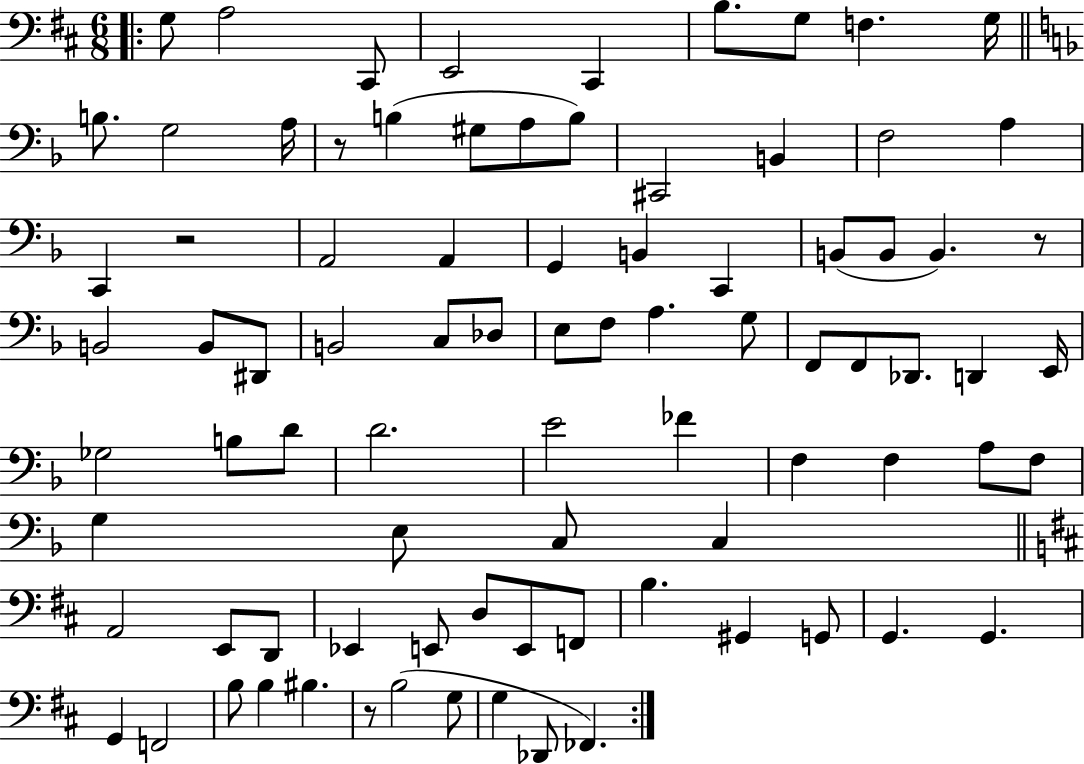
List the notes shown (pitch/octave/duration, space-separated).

G3/e A3/h C#2/e E2/h C#2/q B3/e. G3/e F3/q. G3/s B3/e. G3/h A3/s R/e B3/q G#3/e A3/e B3/e C#2/h B2/q F3/h A3/q C2/q R/h A2/h A2/q G2/q B2/q C2/q B2/e B2/e B2/q. R/e B2/h B2/e D#2/e B2/h C3/e Db3/e E3/e F3/e A3/q. G3/e F2/e F2/e Db2/e. D2/q E2/s Gb3/h B3/e D4/e D4/h. E4/h Fb4/q F3/q F3/q A3/e F3/e G3/q E3/e C3/e C3/q A2/h E2/e D2/e Eb2/q E2/e D3/e E2/e F2/e B3/q. G#2/q G2/e G2/q. G2/q. G2/q F2/h B3/e B3/q B#3/q. R/e B3/h G3/e G3/q Db2/e Fb2/q.